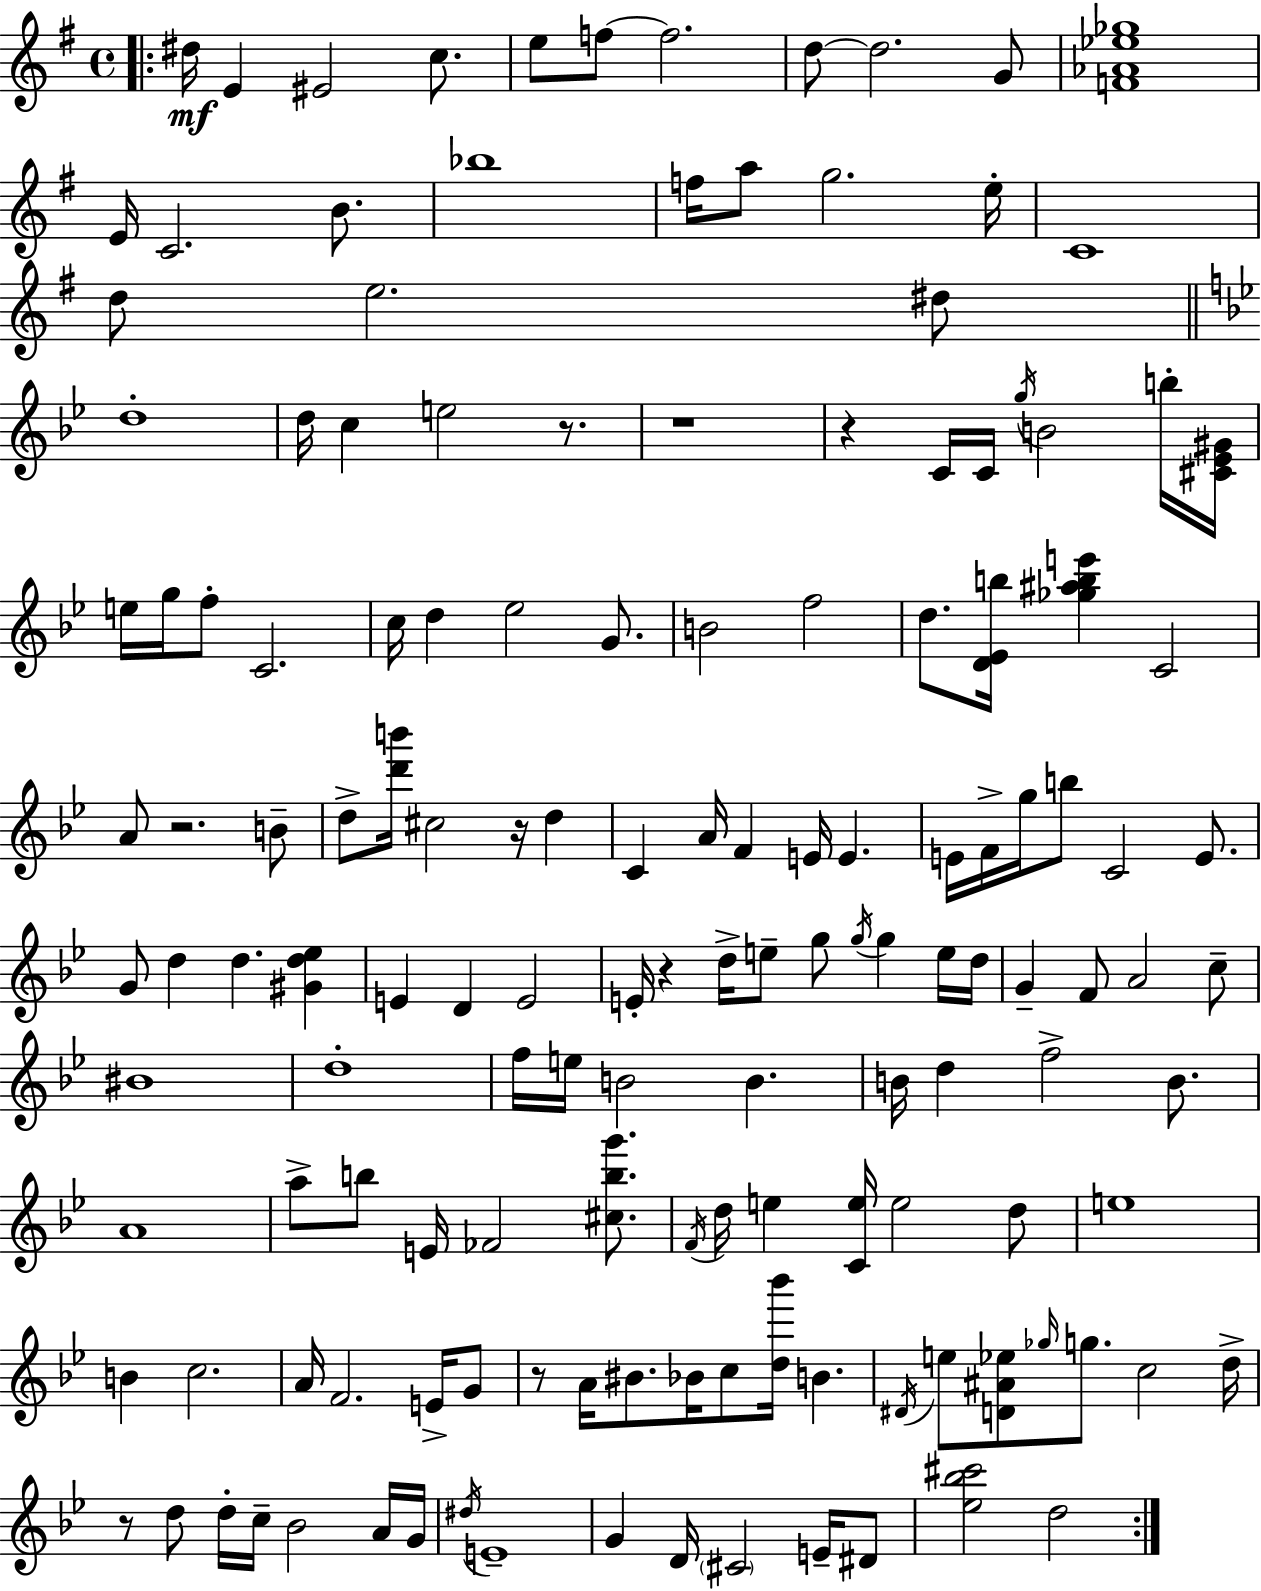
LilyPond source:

{
  \clef treble
  \time 4/4
  \defaultTimeSignature
  \key g \major
  \repeat volta 2 { \bar ".|:" dis''16\mf e'4 eis'2 c''8. | e''8 f''8~ f''2. | d''8~ d''2. g'8 | <f' aes' ees'' ges''>1 | \break e'16 c'2. b'8. | bes''1 | f''16 a''8 g''2. e''16-. | c'1 | \break d''8 e''2. dis''8 | \bar "||" \break \key bes \major d''1-. | d''16 c''4 e''2 r8. | r1 | r4 c'16 c'16 \acciaccatura { g''16 } b'2 b''16-. <cis' ees' gis'>16 | \break e''16 g''16 f''8-. c'2. | c''16 d''4 ees''2 g'8. | b'2 f''2 | d''8. <d' ees' b''>16 <ges'' ais'' b'' e'''>4 c'2 | \break a'8 r2. b'8-- | d''8-> <d''' b'''>16 cis''2 r16 d''4 | c'4 a'16 f'4 e'16 e'4. | e'16 f'16-> g''16 b''8 c'2 e'8. | \break g'8 d''4 d''4. <gis' d'' ees''>4 | e'4 d'4 e'2 | e'16-. r4 d''16-> e''8-- g''8 \acciaccatura { g''16 } g''4 e''16 d''16 | g'4-- f'8 a'2 c''8-- | \break bis'1 | d''1-. | f''16 e''16 b'2 b'4. | b'16 d''4 f''2-> b'8. | \break a'1 | a''8-> b''8 e'16 fes'2 <cis'' b'' g'''>8. | \acciaccatura { f'16 } d''16 e''4 <c' e''>16 e''2 d''8 | e''1 | \break b'4 c''2. | a'16 f'2. e'16-> g'8 | r8 a'16 bis'8. bes'16 c''8 <d'' bes'''>16 b'4. | \acciaccatura { dis'16 } e''8 <d' ais' ees''>8 \grace { ges''16 } g''8. c''2 d''16-> | \break r8 d''8 d''16-. c''16-- bes'2 a'16 g'16 | \acciaccatura { dis''16 } e'1-- | g'4 d'16 \parenthesize cis'2 e'16-- dis'8 | <ees'' bes'' cis'''>2 d''2 | \break }
}